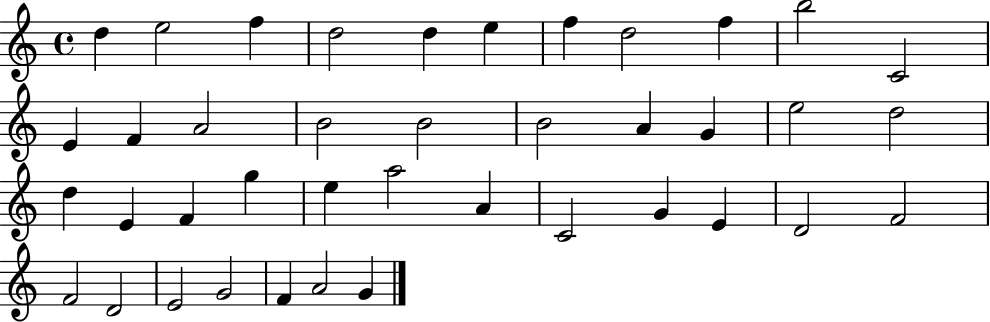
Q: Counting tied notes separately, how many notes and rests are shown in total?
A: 40